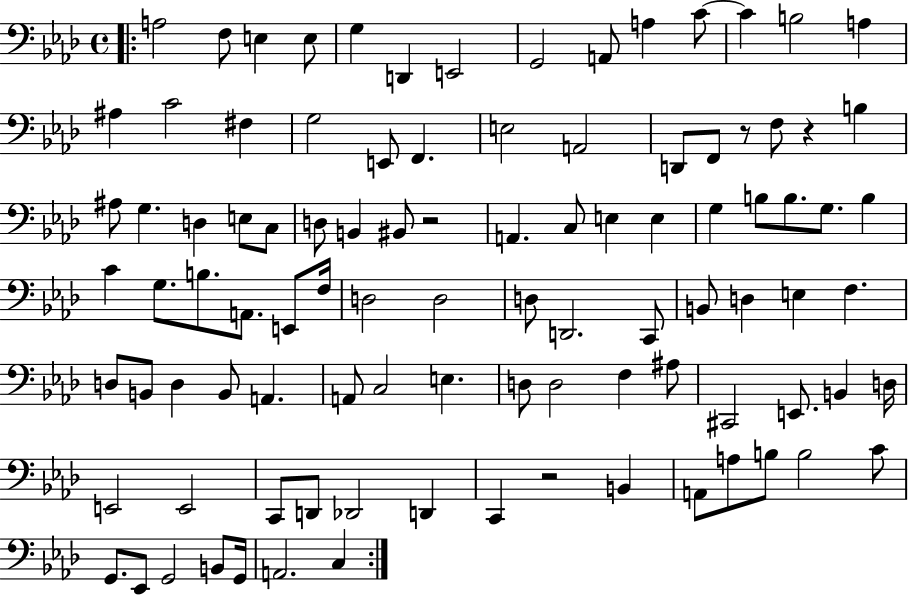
X:1
T:
M:C
L:1/8
K:Ab clef=bass
|: =A,4 F, =E,2 =E, | G,2 =D,,2 =E,,4 | G,,4 =A,, =A,2 C- | C2 =B,4 =A,2 |
^A,2 C4 ^F,2 | G,4 =E,, F,,3 | =E,4 =A,,4 | =D,, F,, z F, z2 =B,2 |
^A, G,3 =D,2 =E, C, | =D, =B,,2 ^B,, z4 | =A,,3 C, =E,2 =E,2 | G,2 =B, =B,3/2 G,3/2 =B,2 |
C2 G,3/2 =B,3/2 =A,,3/2 =E,, F,/2 | =D,4 =D,4 | =D, =D,,6 C,, | =B,, =D,2 =E,2 F,3 |
=D, =B,, =D,2 =B,, =A,,3 | =A,, C,4 =E,3 | =D, =D,4 F,2 ^A, | ^C,,4 =E,,3/2 =B,,2 =D,/2 |
=E,,4 =E,,4 | C,, =D,, _D,,4 =D,,2 | C,,2 z4 =B,,2 | =A,, =A, =B, =B,4 C |
G,,3/2 E,, G,,4 =B,, G,,/2 | =A,,6 C,2 :|